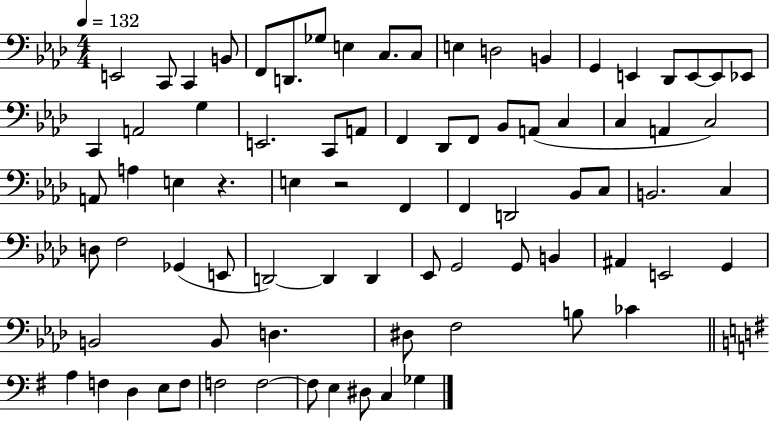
E2/h C2/e C2/q B2/e F2/e D2/e. Gb3/e E3/q C3/e. C3/e E3/q D3/h B2/q G2/q E2/q Db2/e E2/e E2/e Eb2/e C2/q A2/h G3/q E2/h. C2/e A2/e F2/q Db2/e F2/e Bb2/e A2/e C3/q C3/q A2/q C3/h A2/e A3/q E3/q R/q. E3/q R/h F2/q F2/q D2/h Bb2/e C3/e B2/h. C3/q D3/e F3/h Gb2/q E2/e D2/h D2/q D2/q Eb2/e G2/h G2/e B2/q A#2/q E2/h G2/q B2/h B2/e D3/q. D#3/e F3/h B3/e Cb4/q A3/q F3/q D3/q E3/e F3/e F3/h F3/h F3/e E3/q D#3/e C3/q Gb3/q